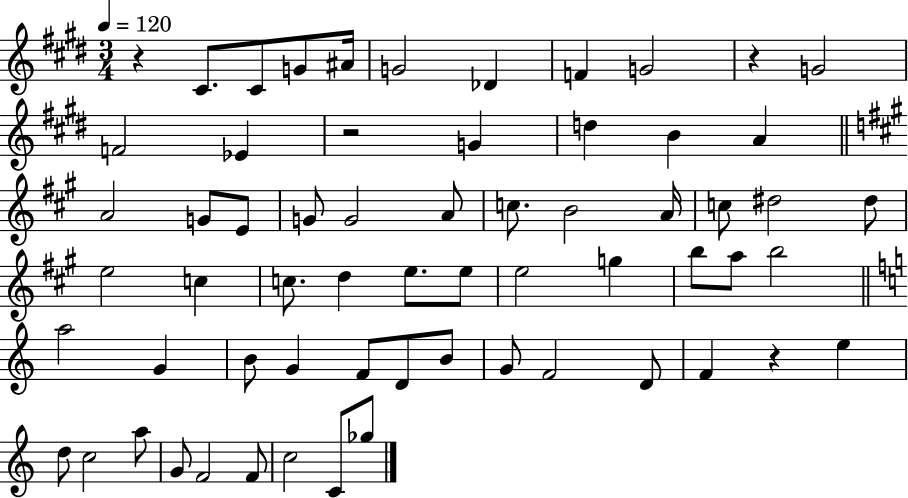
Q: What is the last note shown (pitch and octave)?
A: Gb5